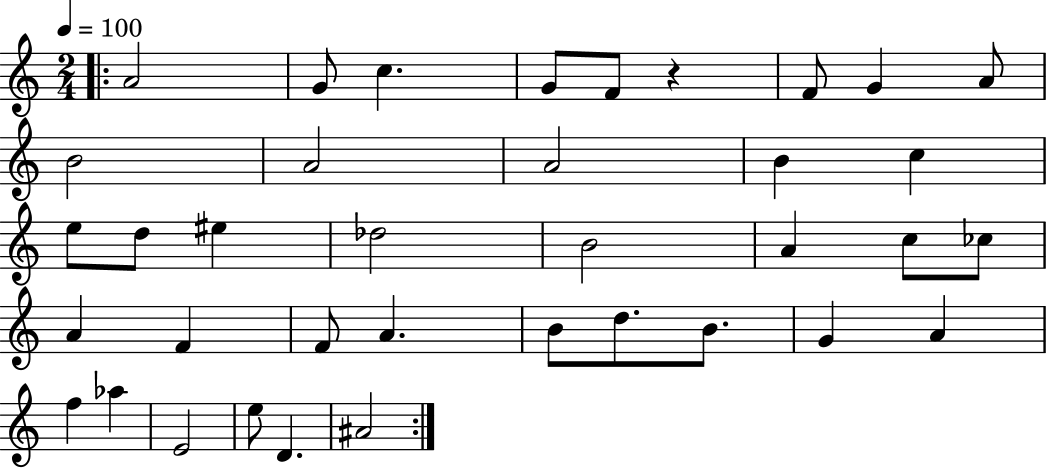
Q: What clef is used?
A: treble